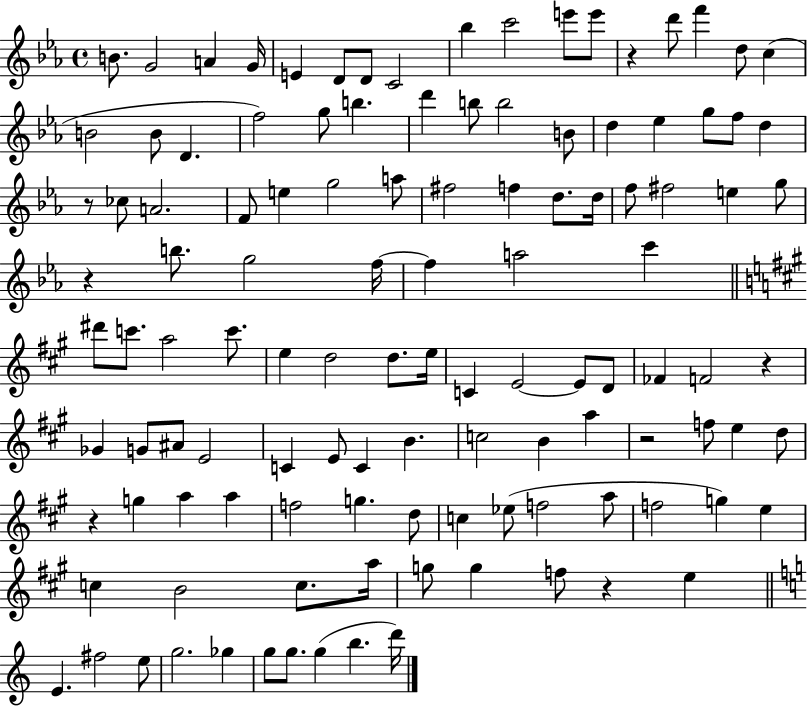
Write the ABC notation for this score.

X:1
T:
M:C
L:1/8
K:Eb
=B3/2 G4 =A2 G/2 | =E2 D D C4 | b2 c'4 =e' =e' | z2 d' f'2 d (c2 |
=B4 =B D3 | f4) g =b3 | d'2 =b =b4 =B | d2 e2 g f d2 |
z _c =A6 | F =e2 g4 =a | ^f4 =f2 d3/2 d/2 | f ^f4 =e2 g |
z2 =b3/2 g4 f/2- | f2 =a4 c'2 ||
K:A
^d' =c'3/2 a4 =c'3/2 | e2 d4 d3/2 e/2 | =C2 E4- E D | _F2 =F4 z2 |
_G2 =G ^A E4 | =C2 E =C2 B3 | =c4 B2 a2 | z4 =f e2 d |
z2 =g2 a2 a2 | =f4 =g3 d | =c2 (_e =f4 a | =f4 =g2) e2 |
=c2 B4 =c3/2 a/2 | =g =g2 =f z2 e2 ||
K:Am
E3 ^f4 e | g6 _g2 | g g3/2 (g2 b3 d'/2) |]